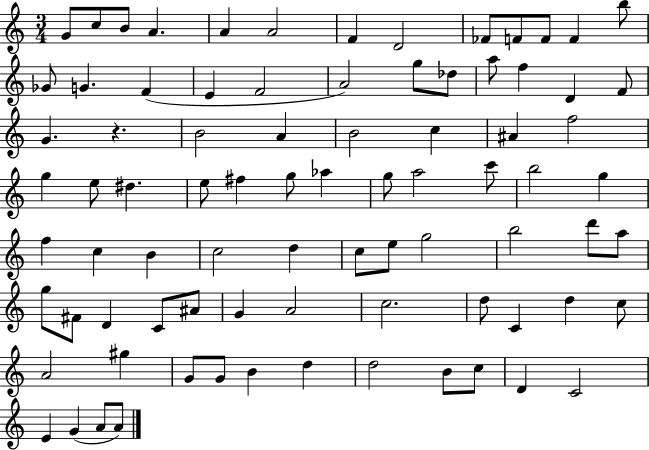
{
  \clef treble
  \numericTimeSignature
  \time 3/4
  \key c \major
  g'8 c''8 b'8 a'4. | a'4 a'2 | f'4 d'2 | fes'8 f'8 f'8 f'4 b''8 | \break ges'8 g'4. f'4( | e'4 f'2 | a'2) g''8 des''8 | a''8 f''4 d'4 f'8 | \break g'4. r4. | b'2 a'4 | b'2 c''4 | ais'4 f''2 | \break g''4 e''8 dis''4. | e''8 fis''4 g''8 aes''4 | g''8 a''2 c'''8 | b''2 g''4 | \break f''4 c''4 b'4 | c''2 d''4 | c''8 e''8 g''2 | b''2 d'''8 a''8 | \break g''8 fis'8 d'4 c'8 ais'8 | g'4 a'2 | c''2. | d''8 c'4 d''4 c''8 | \break a'2 gis''4 | g'8 g'8 b'4 d''4 | d''2 b'8 c''8 | d'4 c'2 | \break e'4 g'4( a'8 a'8) | \bar "|."
}